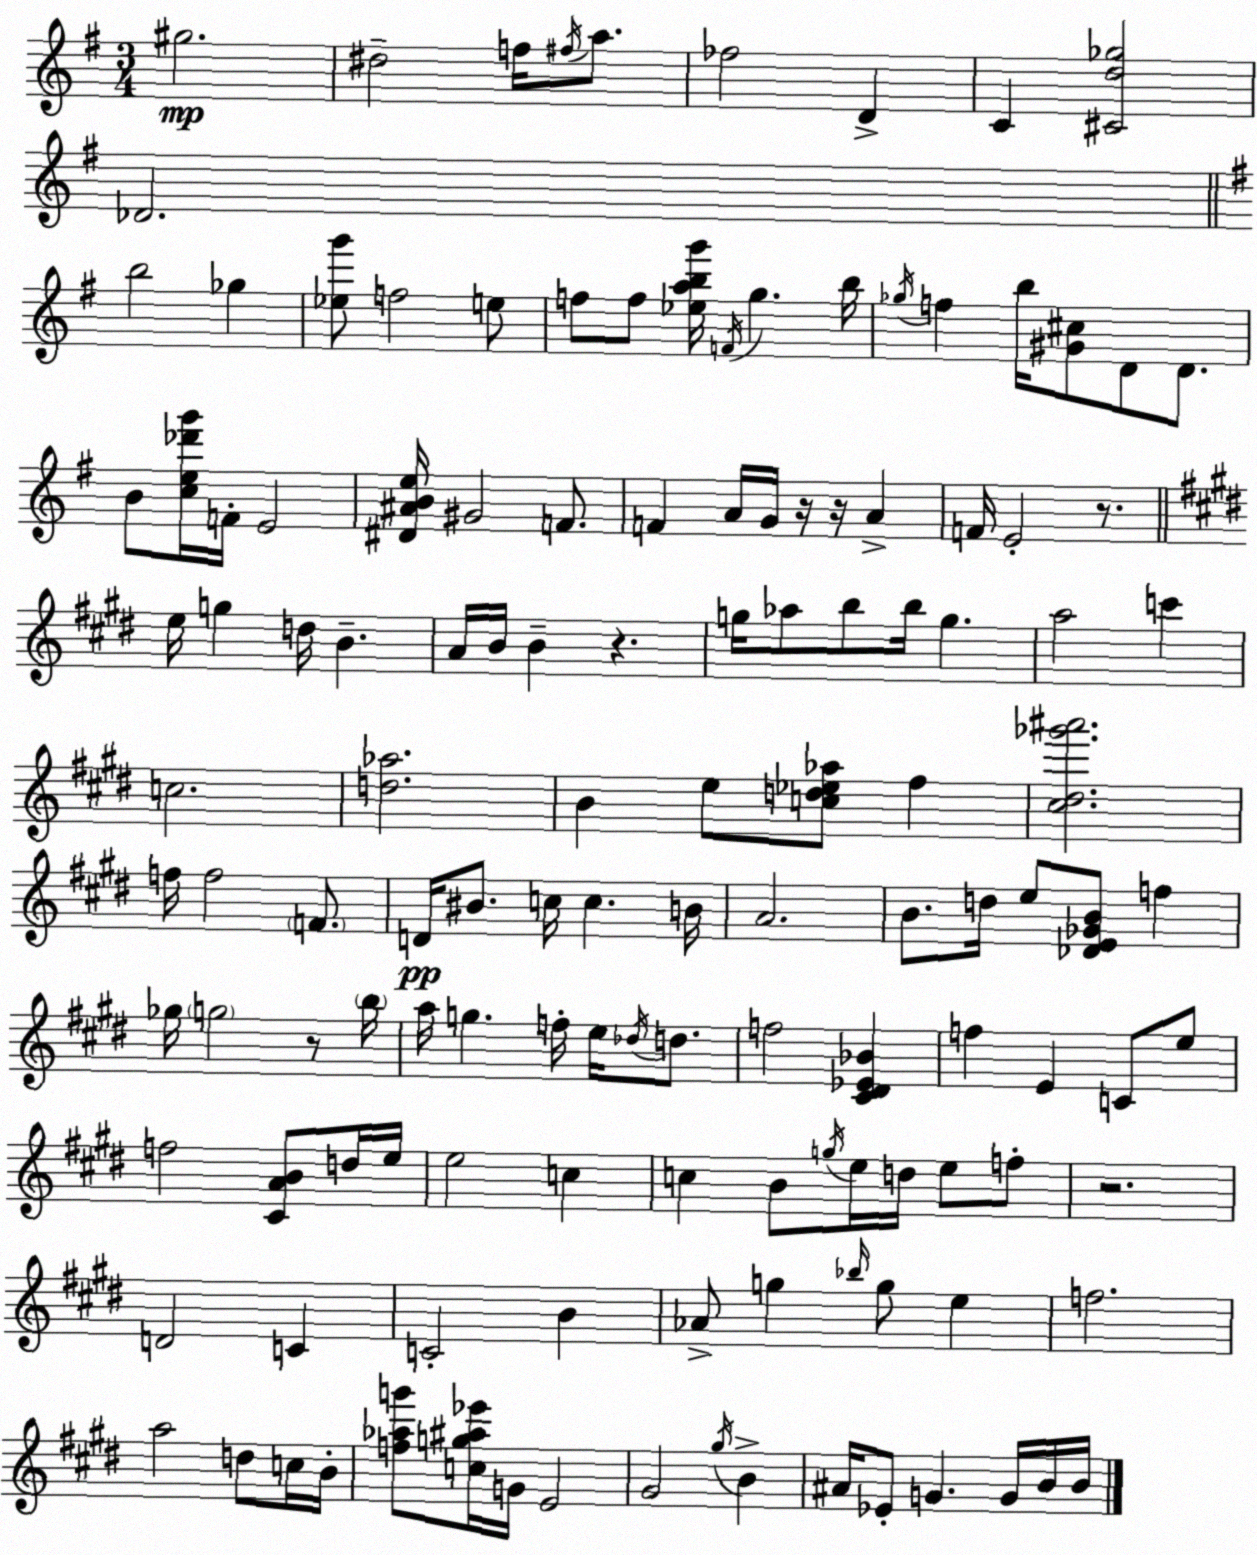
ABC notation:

X:1
T:
M:3/4
L:1/8
K:Em
!mp!^g6 | !tenuto!^d4 =f/2 {/^f/2} a3/2 | _f4 !accent!D2 | C2 [^Cd_g]4 |
_D6 ||
K:Em
b4 _g2 | [_eg'] =f4 =e | =f =f [_eabg']/2 {/=F/2} g3 b/2 | {/_g/2} =f2 b/2 [^G^c] D D3/2 |
B [ce_d'g']/2 .=F/2 E4 | [^D^ABe]/2 ^G4 =F3/2 | =F2 A/2 G/2 z/2 z/2 !accent!A2 | =F/2 .E4 z3/2 ||
K:E
e/2 =g2 =d/2 !tenuto!B3 | A/2 B/2 !tenuto!B2 z3 | =g/2 _a b b/2 =g3 | a4 =c'2 |
=c6 | [=d_a]6 | B2 e [=c=d_e_a] f2 | [cd_g'^a']6 |
=f/2 =f4 =F3/2 | !pp!=D/2 ^B3/2 =c/2 =c3 =B/2 | A6 | B3/2 =d/2 e [_DE_GB] =f2 |
_g/2 =g4 z b/2 | a/2 =g3 .=f/2 e/2 {/_d/2} =d3/2 | =f4 [CD_E_B]2 | =f2 E2 =C e |
=f4 [CAB] =d/2 e/2 | e4 =c2 | =c2 B {/=g/2} e/2 =d/2 e .=f | z6 |
=D4 =C2 | .=C4 B2 | !accent!_A =g2 {_b/2} =g e2 | =f6 |
a4 =d =c/2 .B/2 | [=f_a=g'] [=c=g^a_e']/2 =G/2 =E4 | G4 {/g/2} !accent!B2 | ^A/2 ._E =G3 =G/2 B/2 B/2 |]